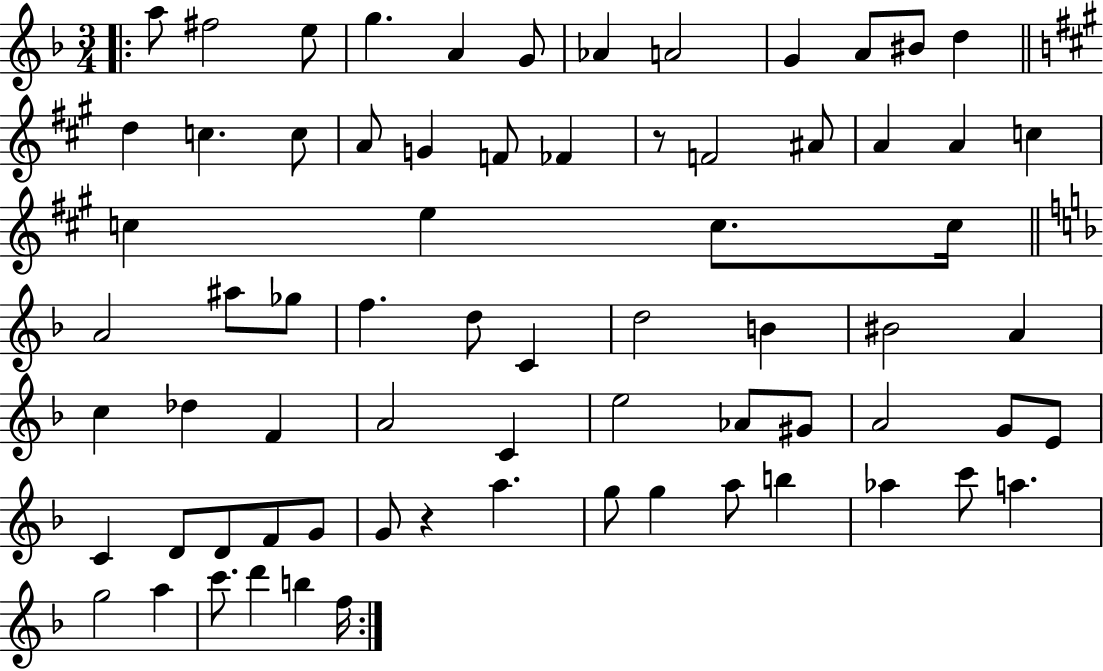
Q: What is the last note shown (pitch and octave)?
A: F5